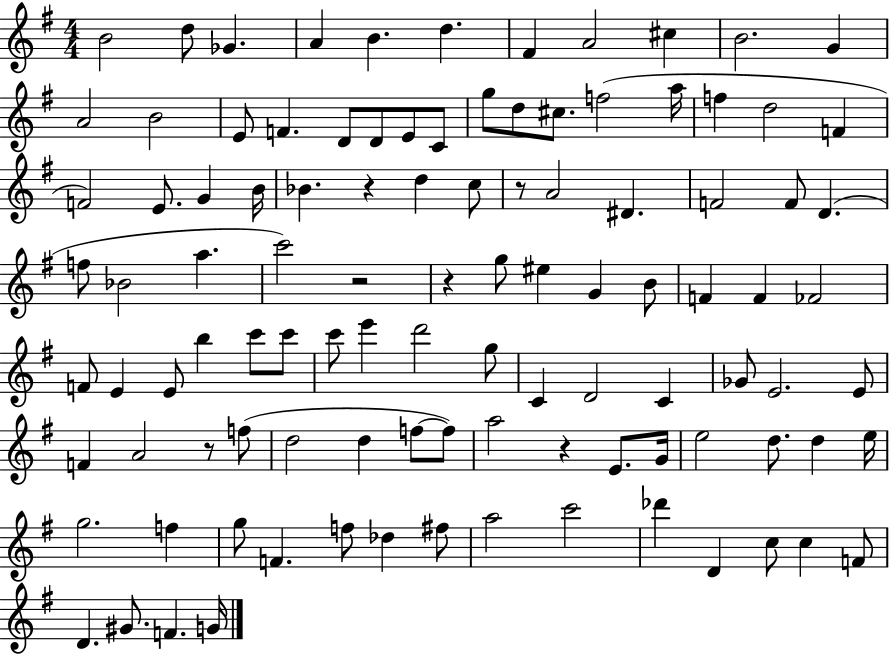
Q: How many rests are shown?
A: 6